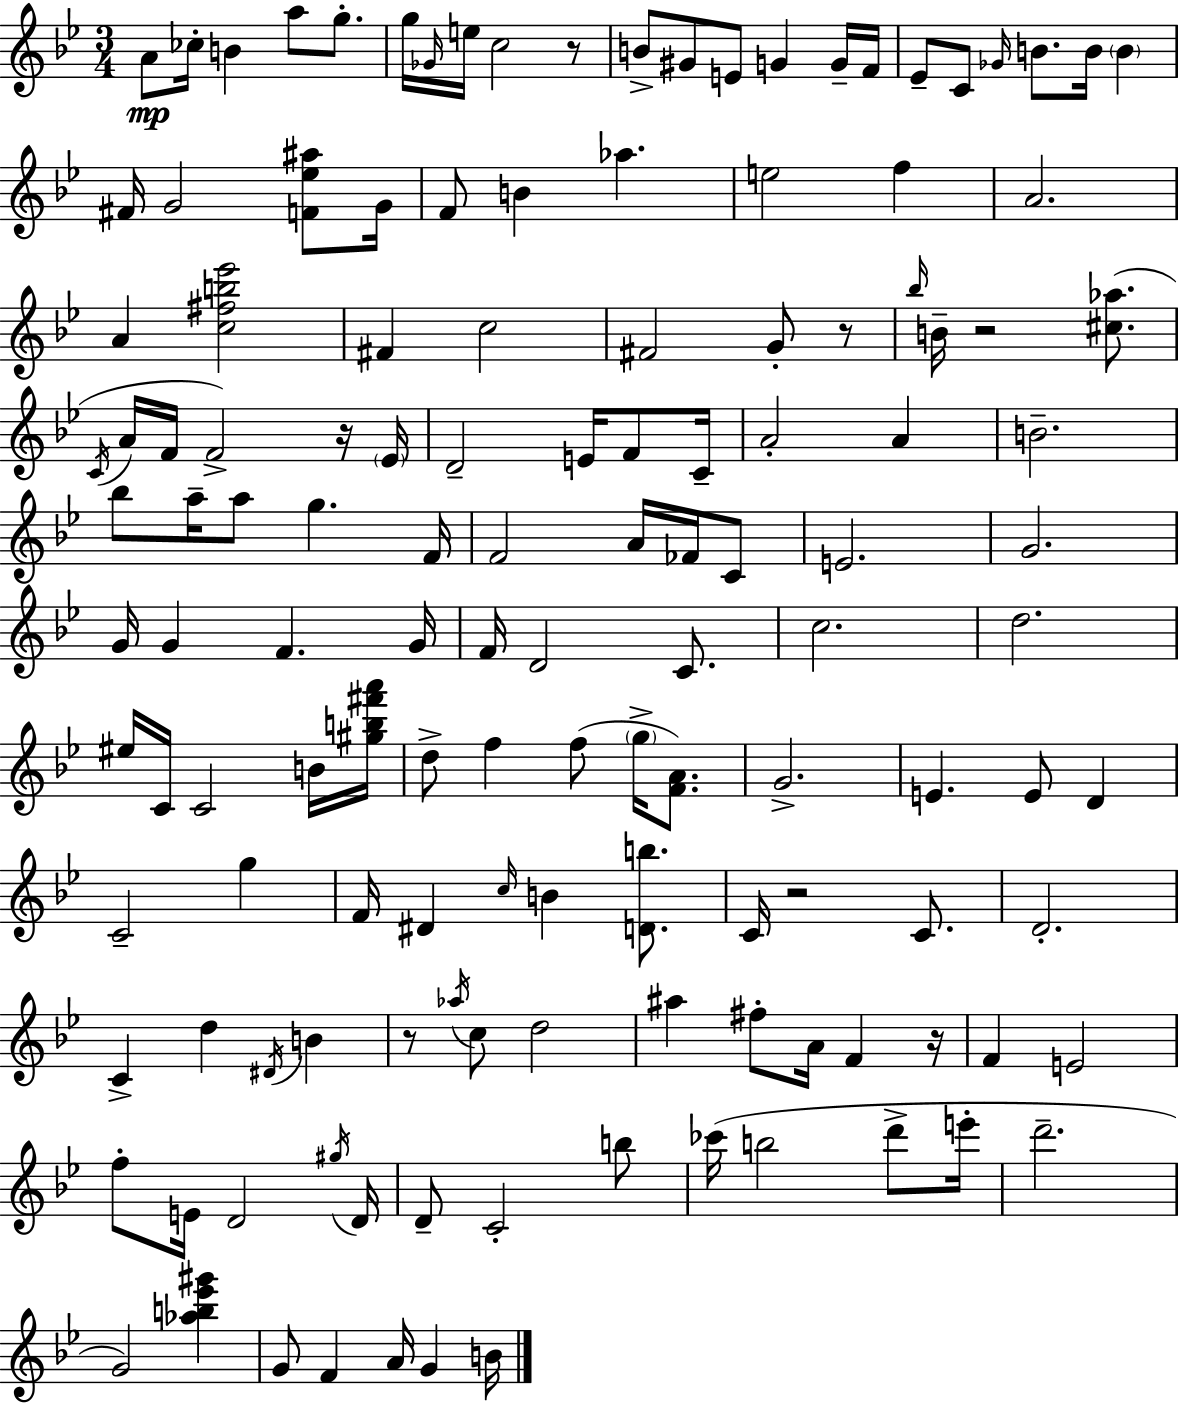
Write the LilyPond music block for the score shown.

{
  \clef treble
  \numericTimeSignature
  \time 3/4
  \key bes \major
  a'8\mp ces''16-. b'4 a''8 g''8.-. | g''16 \grace { ges'16 } e''16 c''2 r8 | b'8-> gis'8 e'8 g'4 g'16-- f'16 | ees'8-- c'8 \grace { ges'16 } b'8. b'16 \parenthesize b'4 | \break fis'16 g'2 <f' ees'' ais''>8 g'16 | f'8 b'4 aes''4. | e''2 f''4 | a'2. | \break a'4 <c'' fis'' b'' ees'''>2 | fis'4 c''2 | fis'2 g'8-. r8 | \grace { bes''16 } b'16-- r2 <cis'' aes''>8.( | \break \acciaccatura { c'16 } a'16 f'16 f'2->) r16 \parenthesize ees'16 | d'2-- e'16 f'8 c'16-- | a'2-. a'4 | b'2.-- | \break bes''8 a''16-- a''8 g''4. f'16 | f'2 a'16 fes'16 c'8 | e'2. | g'2. | \break g'16 g'4 f'4. g'16 | f'16 d'2 c'8. | c''2. | d''2. | \break eis''16 c'16 c'2 b'16 <gis'' b'' fis''' a'''>16 | d''8-> f''4 f''8( \parenthesize g''16-> <f' a'>8.) | g'2.-> | e'4. e'8 d'4 | \break c'2-- g''4 | f'16 dis'4 \grace { c''16 } b'4 <d' b''>8. | c'16 r2 c'8. | d'2.-. | \break c'4-> d''4 \acciaccatura { dis'16 } b'4 | r8 \acciaccatura { aes''16 } c''8 d''2 | ais''4 fis''8-. a'16 f'4 r16 | f'4 e'2 | \break f''8-. e'16 d'2 \acciaccatura { gis''16 } d'16 | d'8-- c'2-. b''8 | ces'''16( b''2 d'''8-> e'''16-. | d'''2.-- | \break g'2) <aes'' b'' ees''' gis'''>4 | g'8 f'4 a'16 g'4 b'16 | \bar "|."
}